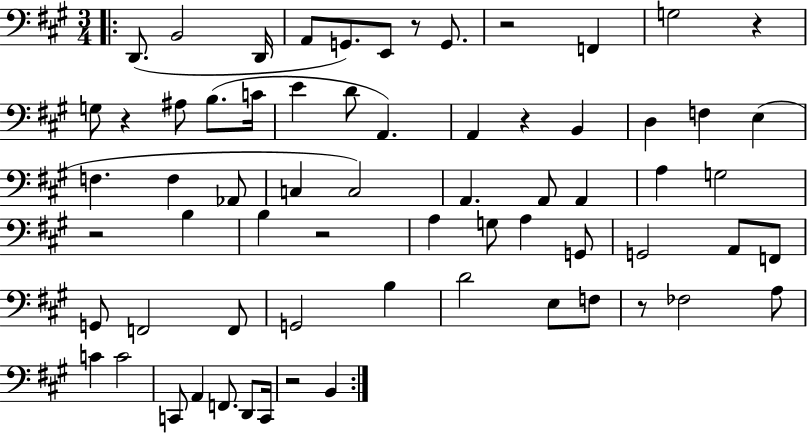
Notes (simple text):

D2/e. B2/h D2/s A2/e G2/e. E2/e R/e G2/e. R/h F2/q G3/h R/q G3/e R/q A#3/e B3/e. C4/s E4/q D4/e A2/q. A2/q R/q B2/q D3/q F3/q E3/q F3/q. F3/q Ab2/e C3/q C3/h A2/q. A2/e A2/q A3/q G3/h R/h B3/q B3/q R/h A3/q G3/e A3/q G2/e G2/h A2/e F2/e G2/e F2/h F2/e G2/h B3/q D4/h E3/e F3/e R/e Fb3/h A3/e C4/q C4/h C2/e A2/q F2/e. D2/e C2/s R/h B2/q